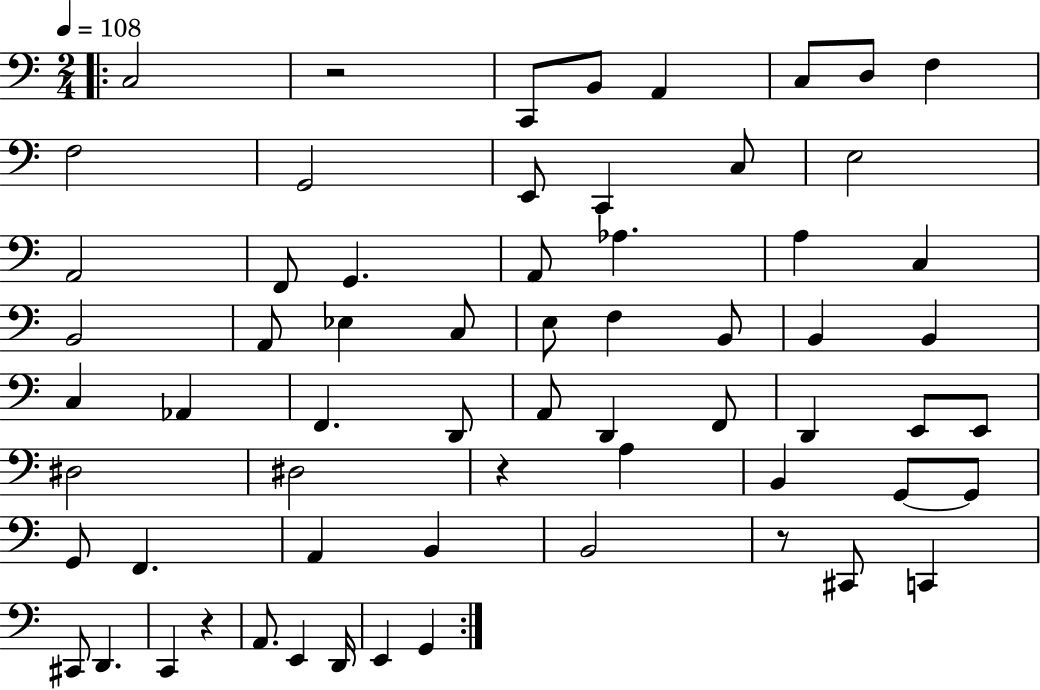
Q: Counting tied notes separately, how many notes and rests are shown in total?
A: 64